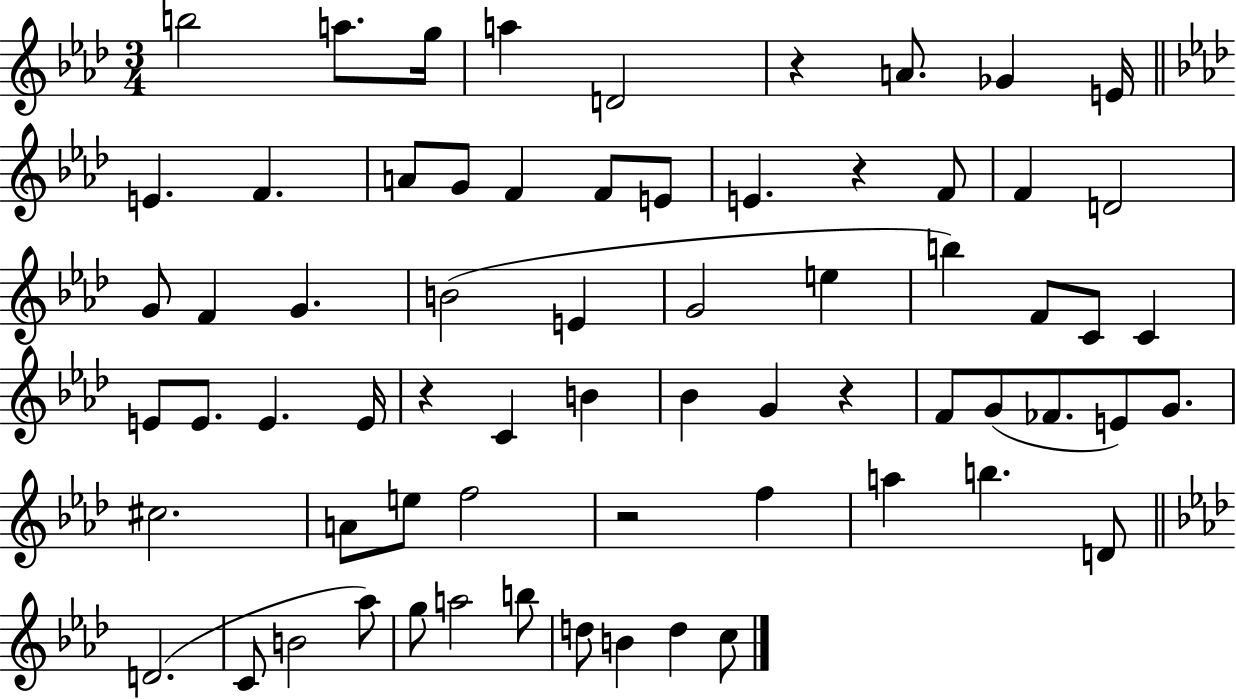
{
  \clef treble
  \numericTimeSignature
  \time 3/4
  \key aes \major
  b''2 a''8. g''16 | a''4 d'2 | r4 a'8. ges'4 e'16 | \bar "||" \break \key aes \major e'4. f'4. | a'8 g'8 f'4 f'8 e'8 | e'4. r4 f'8 | f'4 d'2 | \break g'8 f'4 g'4. | b'2( e'4 | g'2 e''4 | b''4) f'8 c'8 c'4 | \break e'8 e'8. e'4. e'16 | r4 c'4 b'4 | bes'4 g'4 r4 | f'8 g'8( fes'8. e'8) g'8. | \break cis''2. | a'8 e''8 f''2 | r2 f''4 | a''4 b''4. d'8 | \break \bar "||" \break \key aes \major d'2.( | c'8 b'2 aes''8) | g''8 a''2 b''8 | d''8 b'4 d''4 c''8 | \break \bar "|."
}